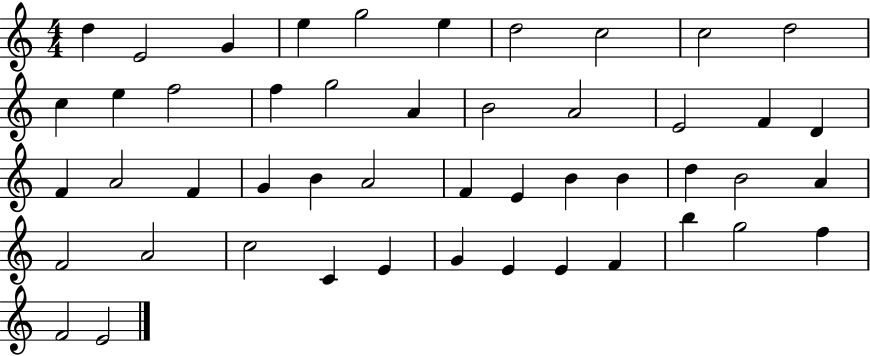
{
  \clef treble
  \numericTimeSignature
  \time 4/4
  \key c \major
  d''4 e'2 g'4 | e''4 g''2 e''4 | d''2 c''2 | c''2 d''2 | \break c''4 e''4 f''2 | f''4 g''2 a'4 | b'2 a'2 | e'2 f'4 d'4 | \break f'4 a'2 f'4 | g'4 b'4 a'2 | f'4 e'4 b'4 b'4 | d''4 b'2 a'4 | \break f'2 a'2 | c''2 c'4 e'4 | g'4 e'4 e'4 f'4 | b''4 g''2 f''4 | \break f'2 e'2 | \bar "|."
}